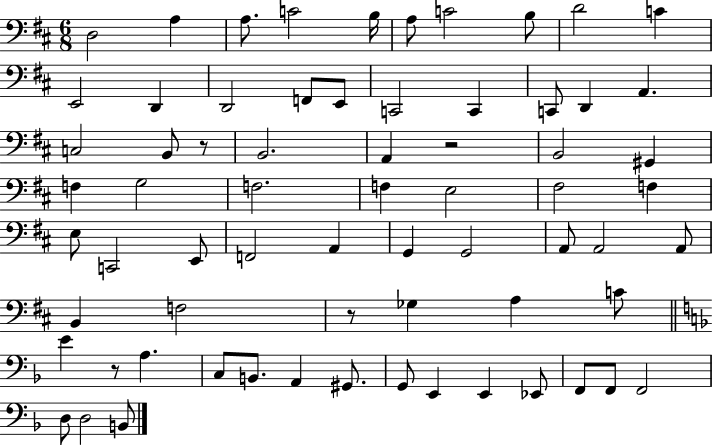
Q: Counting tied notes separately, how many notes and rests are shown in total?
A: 68